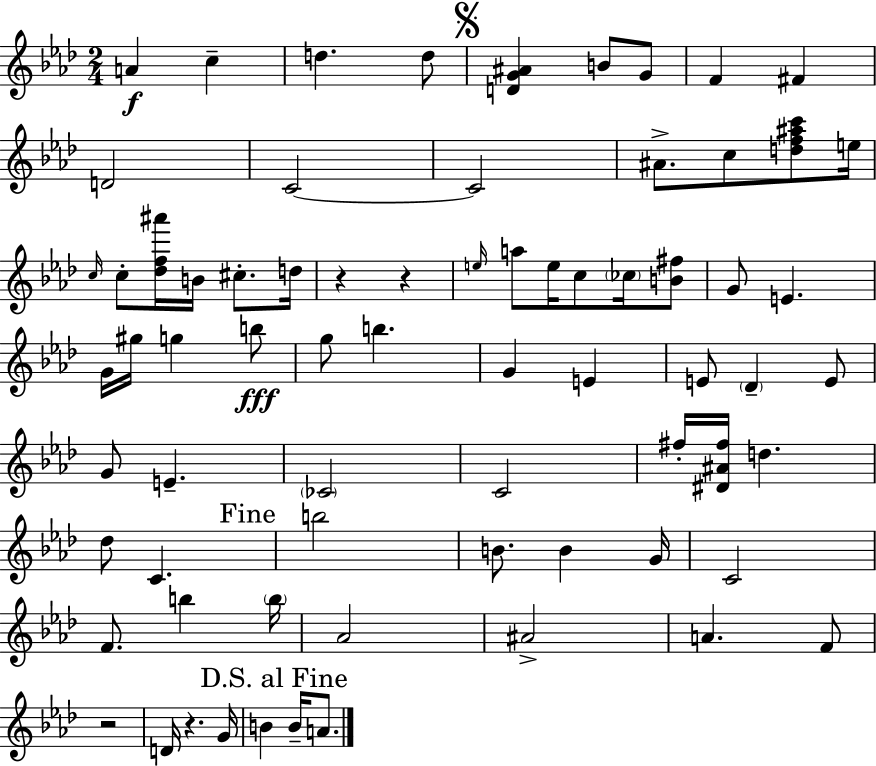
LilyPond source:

{
  \clef treble
  \numericTimeSignature
  \time 2/4
  \key aes \major
  a'4\f c''4-- | d''4. d''8 | \mark \markup { \musicglyph "scripts.segno" } <d' g' ais'>4 b'8 g'8 | f'4 fis'4 | \break d'2 | c'2~ | c'2 | ais'8.-> c''8 <d'' f'' ais'' c'''>8 e''16 | \break \grace { c''16 } c''8-. <des'' f'' ais'''>16 b'16 cis''8.-. d''16 | r4 r4 | \grace { e''16 } a''8 e''16 c''8 \parenthesize ces''16 <b' fis''>8 | g'8 e'4. | \break g'16 gis''16 g''4 b''8\fff | g''8 b''4. | g'4 e'4 | e'8 \parenthesize des'4-- e'8 | \break g'8 e'4.-- | \parenthesize ces'2 | c'2 | fis''16-. <dis' ais' fis''>16 d''4. | \break des''8 c'4. | \once \override Score.RehearsalMark.break-visibility = #begin-of-line-invisible \once \override Score.RehearsalMark.self-alignment-X = #RIGHT \mark "Fine" b''2 | b'8. b'4 g'16 | c'2 | \break f'8. b''4 \parenthesize b''16 | aes'2 | ais'2-> | a'4. f'8 | \break r2 | d'16 r4. g'16 | b'4 b'16-- a'8. | \once \override Score.RehearsalMark.break-visibility = #begin-of-line-invisible \once \override Score.RehearsalMark.self-alignment-X = #RIGHT \mark "D.S. al Fine" \bar "|."
}